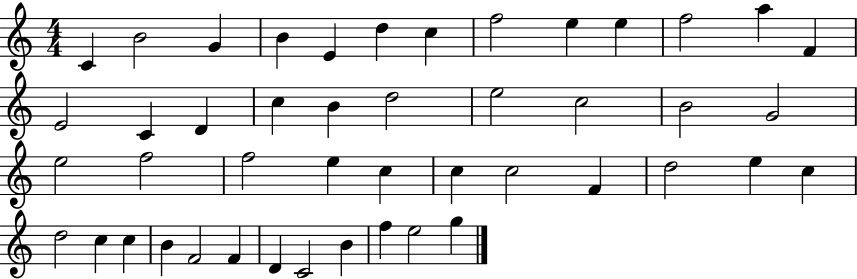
C4/q B4/h G4/q B4/q E4/q D5/q C5/q F5/h E5/q E5/q F5/h A5/q F4/q E4/h C4/q D4/q C5/q B4/q D5/h E5/h C5/h B4/h G4/h E5/h F5/h F5/h E5/q C5/q C5/q C5/h F4/q D5/h E5/q C5/q D5/h C5/q C5/q B4/q F4/h F4/q D4/q C4/h B4/q F5/q E5/h G5/q